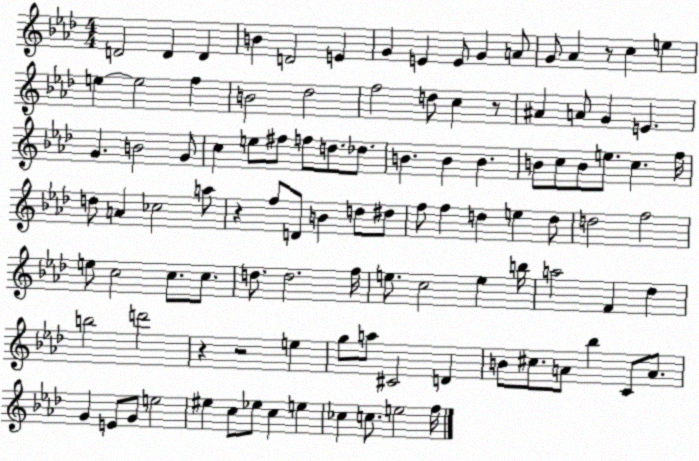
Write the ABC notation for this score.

X:1
T:
M:4/4
L:1/8
K:Ab
=D4 =D2 =D2 | =B2 =D4 =E2 | G2 =E2 =E G2 =A | G A2 z c2 =e2 |
=e2- =e4 f2 | =B4 d4 | f4 =d c2 z | ^A2 =A G2 =E3 |
G3 =B4 G | c2 =e ^f =f =d3/2 _d3/2 | =B3 =B2 =B3 | =B c =B =e3/2 c3 f/2 |
=d =A2 _c4 =a | z2 f =D =B2 =d ^d | f f2 =d2 =e2 =d | =d4 f4 |
=e c4 c3/2 c3/2 | =d3/2 =d6 f/2 | =e3/2 c4 =e2 =b/2 | =a4 F2 d2 |
=b4 =d'4 | z2 z4 =e2 | g =a ^C4 =D2 | =B ^c3/2 =A _b2 =C =A3/2 |
G2 =E G =e4 | ^e2 c _e c2 =e2 | _c2 =c3/2 =e4 f/2 |]